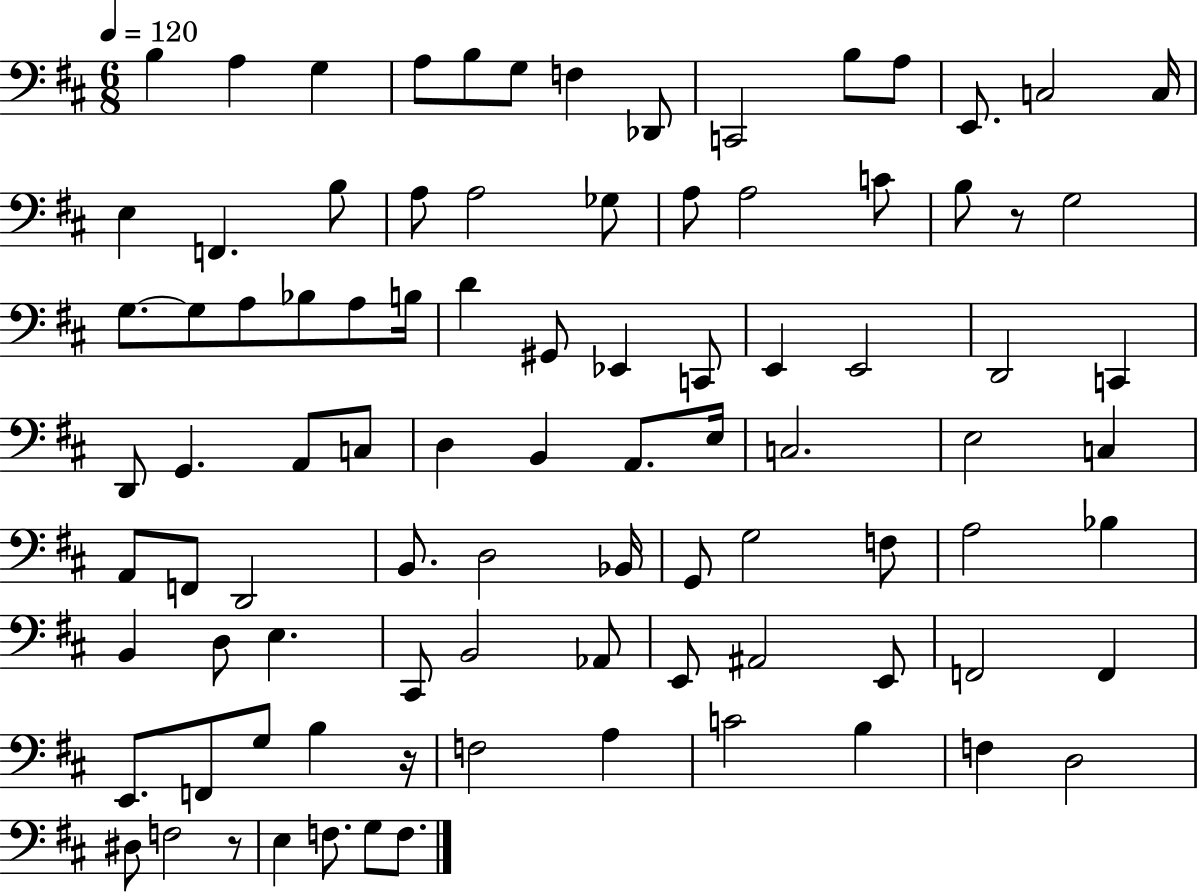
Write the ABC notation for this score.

X:1
T:
M:6/8
L:1/8
Q:1/4=120
K:D clef=bass
B,2 A,2 G,2 | A, B, G, =F,2 _D,, | =C,,4 B, A, | E,,3/2 =C,4 =C,/2 |
E,2 =F,,3 B, | A, A,4 _G, | A, A,4 =C | B, z G,4 |
G,3/2- G, A, _B, A, =B,/2 | D2 ^G,, _E,,2 =C,, | E,,2 E,,4 | D,,4 =C,,2 |
D,, G,,3 A,, =C, | D,2 B,,2 A,,3/2 E,/2 | =C,6 | E,4 =C,2 |
A,, =F,, D,,4 | B,,3/2 D,4 _B,,/2 | G,, G,4 =F, | A,4 _B,2 |
B,,2 D, E,3 | C,, B,,4 _A,, | E,, ^A,,4 E,, | =F,,4 =F,,2 |
E,,3/2 =F,, G, B,2 z/2 | =F,4 A,2 | =C4 B,2 | =F,2 D,4 |
^D, =F,4 z | E,2 =F,3/2 G, =F,3/2 |]